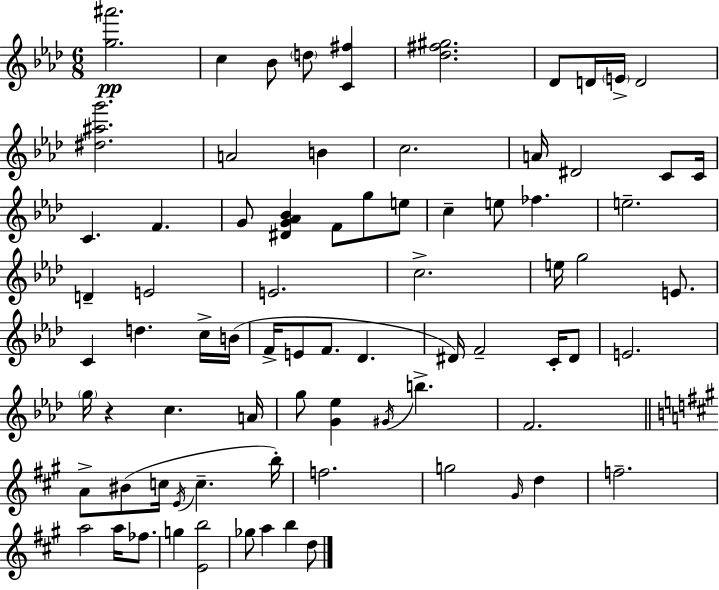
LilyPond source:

{
  \clef treble
  \numericTimeSignature
  \time 6/8
  \key aes \major
  <g'' ais'''>2.\pp | c''4 bes'8 \parenthesize d''8 <c' fis''>4 | <des'' fis'' gis''>2. | des'8 d'16 \parenthesize e'16-> d'2 | \break <dis'' ais'' g'''>2. | a'2 b'4 | c''2. | a'16 dis'2 c'8 c'16 | \break c'4. f'4. | g'8 <dis' g' aes' bes'>4 f'8 g''8 e''8 | c''4-- e''8 fes''4. | e''2.-- | \break d'4-- e'2 | e'2. | c''2.-> | e''16 g''2 e'8. | \break c'4 d''4. c''16-> b'16( | f'16-> e'8 f'8. des'4. | dis'16) f'2-- c'16-. dis'8 | e'2. | \break \parenthesize g''16 r4 c''4. a'16 | g''8 <g' ees''>4 \acciaccatura { gis'16 } b''4.-> | f'2. | \bar "||" \break \key a \major a'8-> bis'8( c''16 \acciaccatura { e'16 } c''4.-- b''16-.) | f''2. | g''2 \grace { gis'16 } d''4 | f''2.-- | \break a''2 a''16 fes''8. | g''4 <e' b''>2 | ges''8 a''4 b''4 d''8 | \bar "|."
}